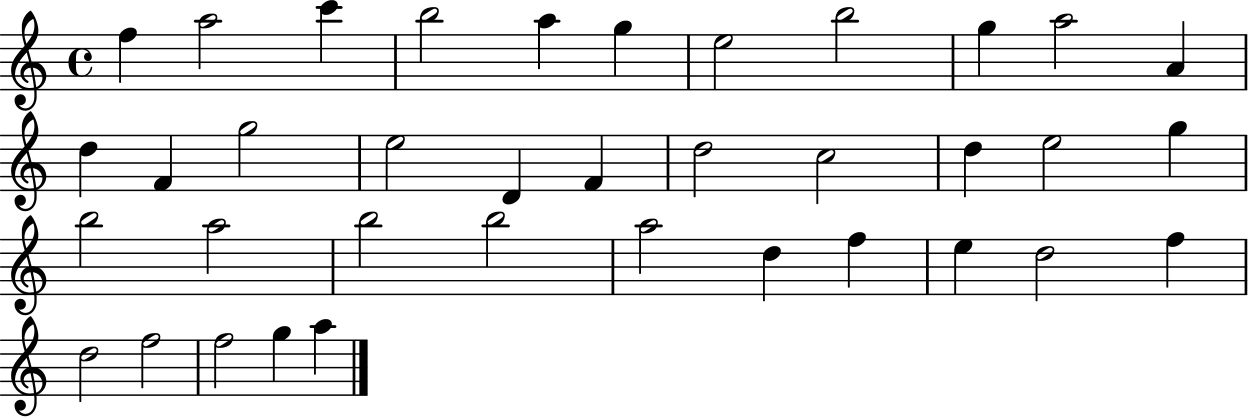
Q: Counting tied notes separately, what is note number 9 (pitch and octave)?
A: G5